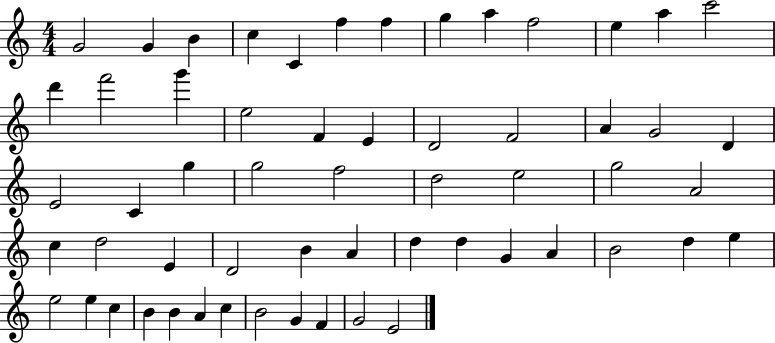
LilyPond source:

{
  \clef treble
  \numericTimeSignature
  \time 4/4
  \key c \major
  g'2 g'4 b'4 | c''4 c'4 f''4 f''4 | g''4 a''4 f''2 | e''4 a''4 c'''2 | \break d'''4 f'''2 g'''4 | e''2 f'4 e'4 | d'2 f'2 | a'4 g'2 d'4 | \break e'2 c'4 g''4 | g''2 f''2 | d''2 e''2 | g''2 a'2 | \break c''4 d''2 e'4 | d'2 b'4 a'4 | d''4 d''4 g'4 a'4 | b'2 d''4 e''4 | \break e''2 e''4 c''4 | b'4 b'4 a'4 c''4 | b'2 g'4 f'4 | g'2 e'2 | \break \bar "|."
}